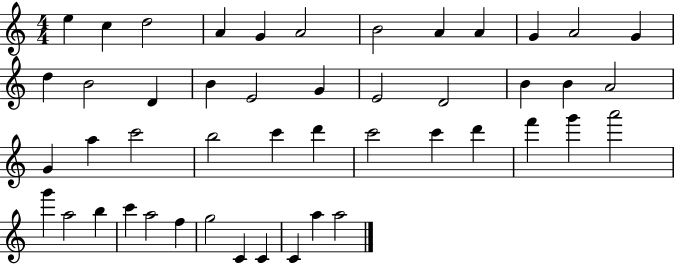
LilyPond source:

{
  \clef treble
  \numericTimeSignature
  \time 4/4
  \key c \major
  e''4 c''4 d''2 | a'4 g'4 a'2 | b'2 a'4 a'4 | g'4 a'2 g'4 | \break d''4 b'2 d'4 | b'4 e'2 g'4 | e'2 d'2 | b'4 b'4 a'2 | \break g'4 a''4 c'''2 | b''2 c'''4 d'''4 | c'''2 c'''4 d'''4 | f'''4 g'''4 a'''2 | \break g'''4 a''2 b''4 | c'''4 a''2 f''4 | g''2 c'4 c'4 | c'4 a''4 a''2 | \break \bar "|."
}